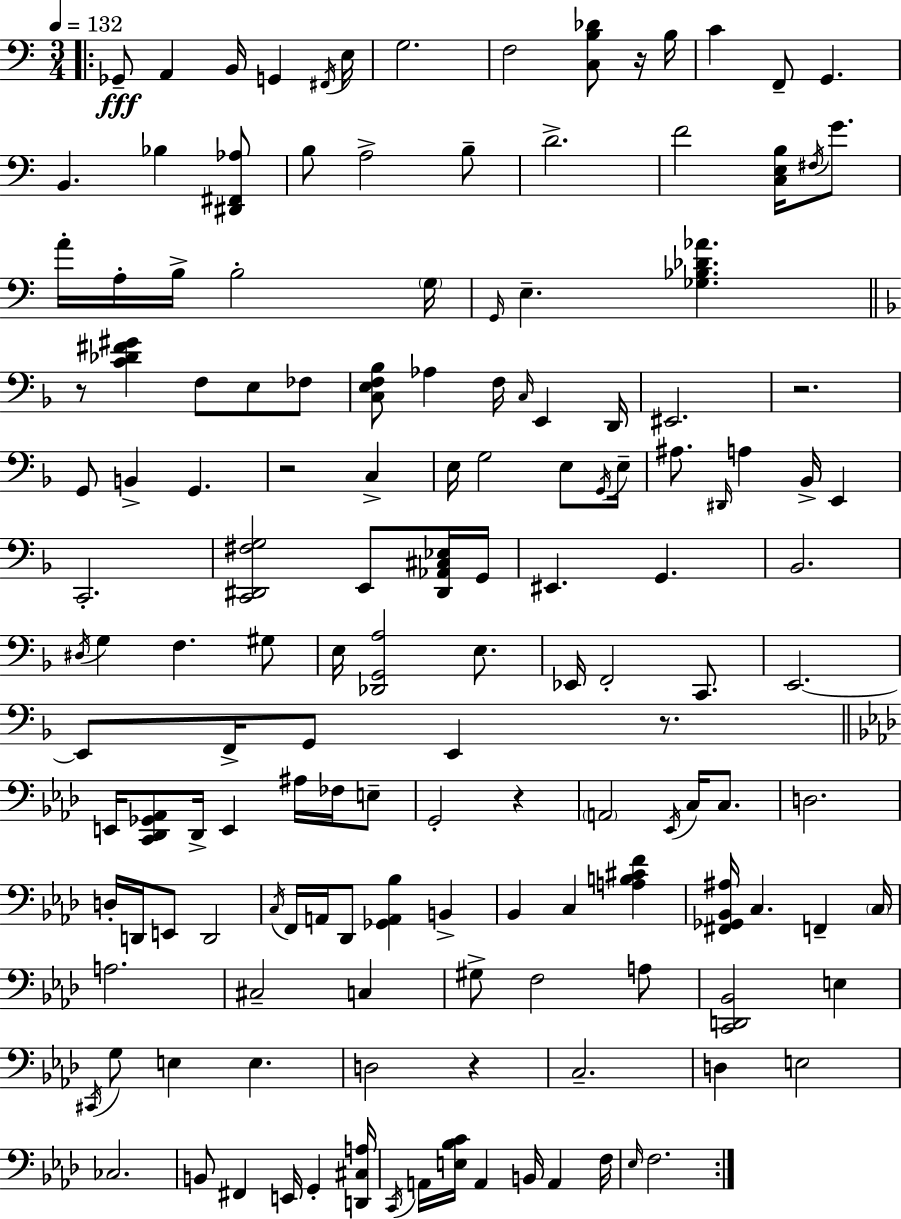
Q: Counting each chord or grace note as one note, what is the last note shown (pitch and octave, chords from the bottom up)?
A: F3